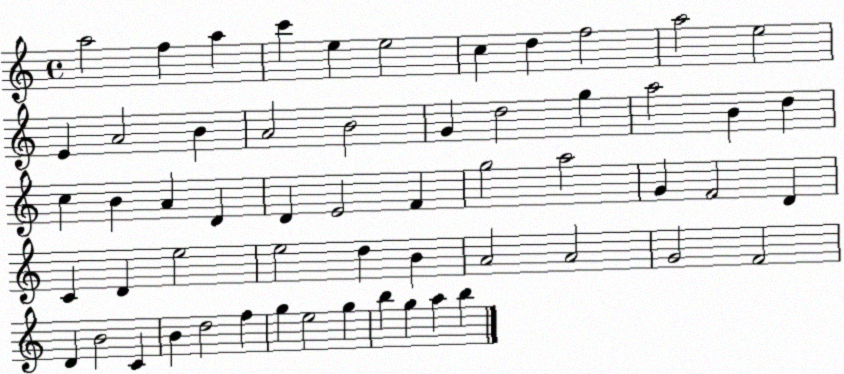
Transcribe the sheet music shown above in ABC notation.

X:1
T:
M:C
L:1/8
K:C
a4 f2 a2 | c'2 e2 e4 | c2 d2 f4 | a4 e4 |
E2 A4 B2 | A4 B4 | G2 d4 g2 | a4 B2 d2 |
c2 B2 A2 D2 | D2 E4 F2 | g4 a4 | G2 F4 D2 |
C2 D2 e4 | e4 d2 B2 | A4 A4 | G4 F4 |
D2 B4 C2 | B2 d4 f2 | g2 e4 g2 | b2 g2 a2 b2 |]